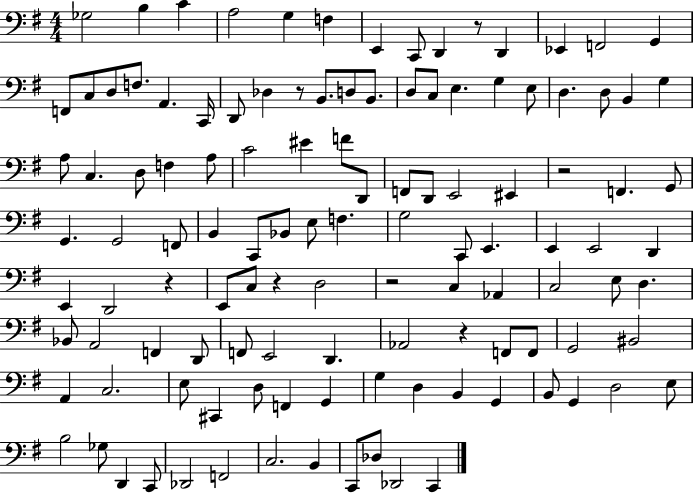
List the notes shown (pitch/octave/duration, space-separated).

Gb3/h B3/q C4/q A3/h G3/q F3/q E2/q C2/e D2/q R/e D2/q Eb2/q F2/h G2/q F2/e C3/e D3/e F3/e. A2/q. C2/s D2/e Db3/q R/e B2/e. D3/e B2/e. D3/e C3/e E3/q. G3/q E3/e D3/q. D3/e B2/q G3/q A3/e C3/q. D3/e F3/q A3/e C4/h E#4/q F4/e D2/e F2/e D2/e E2/h E#2/q R/h F2/q. G2/e G2/q. G2/h F2/e B2/q C2/e Bb2/e E3/e F3/q. G3/h C2/e E2/q. E2/q E2/h D2/q E2/q D2/h R/q E2/e C3/e R/q D3/h R/h C3/q Ab2/q C3/h E3/e D3/q. Bb2/e A2/h F2/q D2/e F2/e E2/h D2/q. Ab2/h R/q F2/e F2/e G2/h B#2/h A2/q C3/h. E3/e C#2/q D3/e F2/q G2/q G3/q D3/q B2/q G2/q B2/e G2/q D3/h E3/e B3/h Gb3/e D2/q C2/e Db2/h F2/h C3/h. B2/q C2/e Db3/e Db2/h C2/q